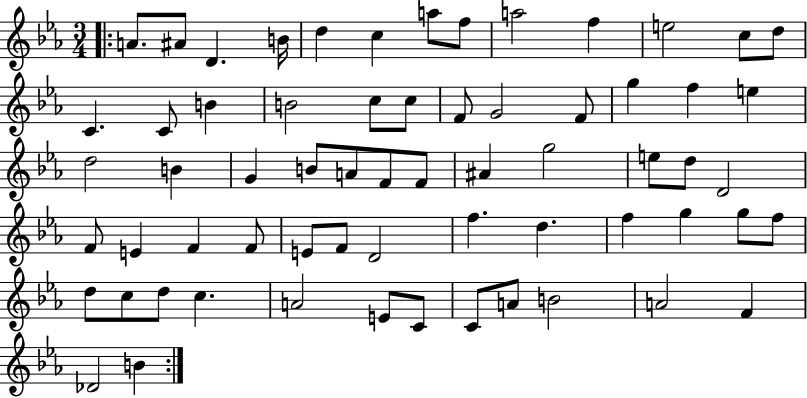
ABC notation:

X:1
T:
M:3/4
L:1/8
K:Eb
|: =A3/2 ^A D3 =B/2 | d2 c2 =a f | =a4 f2 | =e4 c d |
C3 C =B2 | =B4 c c | F G4 F | g2 f2 =e2 |
d4 =B2 | G2 =B =A F F | ^A2 g4 | =e d D4 |
F =E2 F2 F | =E F D4 | f3 d3 | f2 g2 g f |
d c d c3 | =A4 =E C | C =A =B4 | =A4 F2 |
_D4 =B2 :|